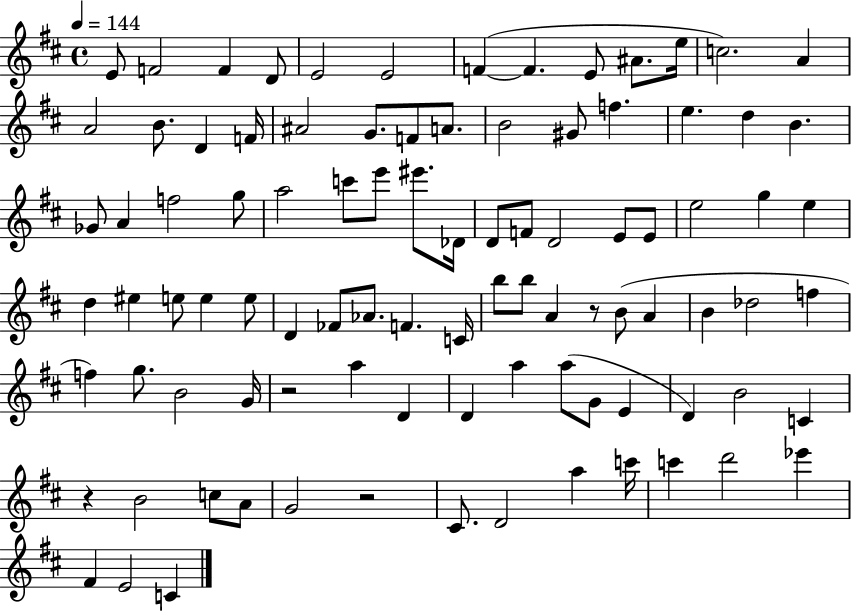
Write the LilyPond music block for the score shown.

{
  \clef treble
  \time 4/4
  \defaultTimeSignature
  \key d \major
  \tempo 4 = 144
  e'8 f'2 f'4 d'8 | e'2 e'2 | f'4~( f'4. e'8 ais'8. e''16 | c''2.) a'4 | \break a'2 b'8. d'4 f'16 | ais'2 g'8. f'8 a'8. | b'2 gis'8 f''4. | e''4. d''4 b'4. | \break ges'8 a'4 f''2 g''8 | a''2 c'''8 e'''8 eis'''8. des'16 | d'8 f'8 d'2 e'8 e'8 | e''2 g''4 e''4 | \break d''4 eis''4 e''8 e''4 e''8 | d'4 fes'8 aes'8. f'4. c'16 | b''8 b''8 a'4 r8 b'8( a'4 | b'4 des''2 f''4 | \break f''4) g''8. b'2 g'16 | r2 a''4 d'4 | d'4 a''4 a''8( g'8 e'4 | d'4) b'2 c'4 | \break r4 b'2 c''8 a'8 | g'2 r2 | cis'8. d'2 a''4 c'''16 | c'''4 d'''2 ees'''4 | \break fis'4 e'2 c'4 | \bar "|."
}